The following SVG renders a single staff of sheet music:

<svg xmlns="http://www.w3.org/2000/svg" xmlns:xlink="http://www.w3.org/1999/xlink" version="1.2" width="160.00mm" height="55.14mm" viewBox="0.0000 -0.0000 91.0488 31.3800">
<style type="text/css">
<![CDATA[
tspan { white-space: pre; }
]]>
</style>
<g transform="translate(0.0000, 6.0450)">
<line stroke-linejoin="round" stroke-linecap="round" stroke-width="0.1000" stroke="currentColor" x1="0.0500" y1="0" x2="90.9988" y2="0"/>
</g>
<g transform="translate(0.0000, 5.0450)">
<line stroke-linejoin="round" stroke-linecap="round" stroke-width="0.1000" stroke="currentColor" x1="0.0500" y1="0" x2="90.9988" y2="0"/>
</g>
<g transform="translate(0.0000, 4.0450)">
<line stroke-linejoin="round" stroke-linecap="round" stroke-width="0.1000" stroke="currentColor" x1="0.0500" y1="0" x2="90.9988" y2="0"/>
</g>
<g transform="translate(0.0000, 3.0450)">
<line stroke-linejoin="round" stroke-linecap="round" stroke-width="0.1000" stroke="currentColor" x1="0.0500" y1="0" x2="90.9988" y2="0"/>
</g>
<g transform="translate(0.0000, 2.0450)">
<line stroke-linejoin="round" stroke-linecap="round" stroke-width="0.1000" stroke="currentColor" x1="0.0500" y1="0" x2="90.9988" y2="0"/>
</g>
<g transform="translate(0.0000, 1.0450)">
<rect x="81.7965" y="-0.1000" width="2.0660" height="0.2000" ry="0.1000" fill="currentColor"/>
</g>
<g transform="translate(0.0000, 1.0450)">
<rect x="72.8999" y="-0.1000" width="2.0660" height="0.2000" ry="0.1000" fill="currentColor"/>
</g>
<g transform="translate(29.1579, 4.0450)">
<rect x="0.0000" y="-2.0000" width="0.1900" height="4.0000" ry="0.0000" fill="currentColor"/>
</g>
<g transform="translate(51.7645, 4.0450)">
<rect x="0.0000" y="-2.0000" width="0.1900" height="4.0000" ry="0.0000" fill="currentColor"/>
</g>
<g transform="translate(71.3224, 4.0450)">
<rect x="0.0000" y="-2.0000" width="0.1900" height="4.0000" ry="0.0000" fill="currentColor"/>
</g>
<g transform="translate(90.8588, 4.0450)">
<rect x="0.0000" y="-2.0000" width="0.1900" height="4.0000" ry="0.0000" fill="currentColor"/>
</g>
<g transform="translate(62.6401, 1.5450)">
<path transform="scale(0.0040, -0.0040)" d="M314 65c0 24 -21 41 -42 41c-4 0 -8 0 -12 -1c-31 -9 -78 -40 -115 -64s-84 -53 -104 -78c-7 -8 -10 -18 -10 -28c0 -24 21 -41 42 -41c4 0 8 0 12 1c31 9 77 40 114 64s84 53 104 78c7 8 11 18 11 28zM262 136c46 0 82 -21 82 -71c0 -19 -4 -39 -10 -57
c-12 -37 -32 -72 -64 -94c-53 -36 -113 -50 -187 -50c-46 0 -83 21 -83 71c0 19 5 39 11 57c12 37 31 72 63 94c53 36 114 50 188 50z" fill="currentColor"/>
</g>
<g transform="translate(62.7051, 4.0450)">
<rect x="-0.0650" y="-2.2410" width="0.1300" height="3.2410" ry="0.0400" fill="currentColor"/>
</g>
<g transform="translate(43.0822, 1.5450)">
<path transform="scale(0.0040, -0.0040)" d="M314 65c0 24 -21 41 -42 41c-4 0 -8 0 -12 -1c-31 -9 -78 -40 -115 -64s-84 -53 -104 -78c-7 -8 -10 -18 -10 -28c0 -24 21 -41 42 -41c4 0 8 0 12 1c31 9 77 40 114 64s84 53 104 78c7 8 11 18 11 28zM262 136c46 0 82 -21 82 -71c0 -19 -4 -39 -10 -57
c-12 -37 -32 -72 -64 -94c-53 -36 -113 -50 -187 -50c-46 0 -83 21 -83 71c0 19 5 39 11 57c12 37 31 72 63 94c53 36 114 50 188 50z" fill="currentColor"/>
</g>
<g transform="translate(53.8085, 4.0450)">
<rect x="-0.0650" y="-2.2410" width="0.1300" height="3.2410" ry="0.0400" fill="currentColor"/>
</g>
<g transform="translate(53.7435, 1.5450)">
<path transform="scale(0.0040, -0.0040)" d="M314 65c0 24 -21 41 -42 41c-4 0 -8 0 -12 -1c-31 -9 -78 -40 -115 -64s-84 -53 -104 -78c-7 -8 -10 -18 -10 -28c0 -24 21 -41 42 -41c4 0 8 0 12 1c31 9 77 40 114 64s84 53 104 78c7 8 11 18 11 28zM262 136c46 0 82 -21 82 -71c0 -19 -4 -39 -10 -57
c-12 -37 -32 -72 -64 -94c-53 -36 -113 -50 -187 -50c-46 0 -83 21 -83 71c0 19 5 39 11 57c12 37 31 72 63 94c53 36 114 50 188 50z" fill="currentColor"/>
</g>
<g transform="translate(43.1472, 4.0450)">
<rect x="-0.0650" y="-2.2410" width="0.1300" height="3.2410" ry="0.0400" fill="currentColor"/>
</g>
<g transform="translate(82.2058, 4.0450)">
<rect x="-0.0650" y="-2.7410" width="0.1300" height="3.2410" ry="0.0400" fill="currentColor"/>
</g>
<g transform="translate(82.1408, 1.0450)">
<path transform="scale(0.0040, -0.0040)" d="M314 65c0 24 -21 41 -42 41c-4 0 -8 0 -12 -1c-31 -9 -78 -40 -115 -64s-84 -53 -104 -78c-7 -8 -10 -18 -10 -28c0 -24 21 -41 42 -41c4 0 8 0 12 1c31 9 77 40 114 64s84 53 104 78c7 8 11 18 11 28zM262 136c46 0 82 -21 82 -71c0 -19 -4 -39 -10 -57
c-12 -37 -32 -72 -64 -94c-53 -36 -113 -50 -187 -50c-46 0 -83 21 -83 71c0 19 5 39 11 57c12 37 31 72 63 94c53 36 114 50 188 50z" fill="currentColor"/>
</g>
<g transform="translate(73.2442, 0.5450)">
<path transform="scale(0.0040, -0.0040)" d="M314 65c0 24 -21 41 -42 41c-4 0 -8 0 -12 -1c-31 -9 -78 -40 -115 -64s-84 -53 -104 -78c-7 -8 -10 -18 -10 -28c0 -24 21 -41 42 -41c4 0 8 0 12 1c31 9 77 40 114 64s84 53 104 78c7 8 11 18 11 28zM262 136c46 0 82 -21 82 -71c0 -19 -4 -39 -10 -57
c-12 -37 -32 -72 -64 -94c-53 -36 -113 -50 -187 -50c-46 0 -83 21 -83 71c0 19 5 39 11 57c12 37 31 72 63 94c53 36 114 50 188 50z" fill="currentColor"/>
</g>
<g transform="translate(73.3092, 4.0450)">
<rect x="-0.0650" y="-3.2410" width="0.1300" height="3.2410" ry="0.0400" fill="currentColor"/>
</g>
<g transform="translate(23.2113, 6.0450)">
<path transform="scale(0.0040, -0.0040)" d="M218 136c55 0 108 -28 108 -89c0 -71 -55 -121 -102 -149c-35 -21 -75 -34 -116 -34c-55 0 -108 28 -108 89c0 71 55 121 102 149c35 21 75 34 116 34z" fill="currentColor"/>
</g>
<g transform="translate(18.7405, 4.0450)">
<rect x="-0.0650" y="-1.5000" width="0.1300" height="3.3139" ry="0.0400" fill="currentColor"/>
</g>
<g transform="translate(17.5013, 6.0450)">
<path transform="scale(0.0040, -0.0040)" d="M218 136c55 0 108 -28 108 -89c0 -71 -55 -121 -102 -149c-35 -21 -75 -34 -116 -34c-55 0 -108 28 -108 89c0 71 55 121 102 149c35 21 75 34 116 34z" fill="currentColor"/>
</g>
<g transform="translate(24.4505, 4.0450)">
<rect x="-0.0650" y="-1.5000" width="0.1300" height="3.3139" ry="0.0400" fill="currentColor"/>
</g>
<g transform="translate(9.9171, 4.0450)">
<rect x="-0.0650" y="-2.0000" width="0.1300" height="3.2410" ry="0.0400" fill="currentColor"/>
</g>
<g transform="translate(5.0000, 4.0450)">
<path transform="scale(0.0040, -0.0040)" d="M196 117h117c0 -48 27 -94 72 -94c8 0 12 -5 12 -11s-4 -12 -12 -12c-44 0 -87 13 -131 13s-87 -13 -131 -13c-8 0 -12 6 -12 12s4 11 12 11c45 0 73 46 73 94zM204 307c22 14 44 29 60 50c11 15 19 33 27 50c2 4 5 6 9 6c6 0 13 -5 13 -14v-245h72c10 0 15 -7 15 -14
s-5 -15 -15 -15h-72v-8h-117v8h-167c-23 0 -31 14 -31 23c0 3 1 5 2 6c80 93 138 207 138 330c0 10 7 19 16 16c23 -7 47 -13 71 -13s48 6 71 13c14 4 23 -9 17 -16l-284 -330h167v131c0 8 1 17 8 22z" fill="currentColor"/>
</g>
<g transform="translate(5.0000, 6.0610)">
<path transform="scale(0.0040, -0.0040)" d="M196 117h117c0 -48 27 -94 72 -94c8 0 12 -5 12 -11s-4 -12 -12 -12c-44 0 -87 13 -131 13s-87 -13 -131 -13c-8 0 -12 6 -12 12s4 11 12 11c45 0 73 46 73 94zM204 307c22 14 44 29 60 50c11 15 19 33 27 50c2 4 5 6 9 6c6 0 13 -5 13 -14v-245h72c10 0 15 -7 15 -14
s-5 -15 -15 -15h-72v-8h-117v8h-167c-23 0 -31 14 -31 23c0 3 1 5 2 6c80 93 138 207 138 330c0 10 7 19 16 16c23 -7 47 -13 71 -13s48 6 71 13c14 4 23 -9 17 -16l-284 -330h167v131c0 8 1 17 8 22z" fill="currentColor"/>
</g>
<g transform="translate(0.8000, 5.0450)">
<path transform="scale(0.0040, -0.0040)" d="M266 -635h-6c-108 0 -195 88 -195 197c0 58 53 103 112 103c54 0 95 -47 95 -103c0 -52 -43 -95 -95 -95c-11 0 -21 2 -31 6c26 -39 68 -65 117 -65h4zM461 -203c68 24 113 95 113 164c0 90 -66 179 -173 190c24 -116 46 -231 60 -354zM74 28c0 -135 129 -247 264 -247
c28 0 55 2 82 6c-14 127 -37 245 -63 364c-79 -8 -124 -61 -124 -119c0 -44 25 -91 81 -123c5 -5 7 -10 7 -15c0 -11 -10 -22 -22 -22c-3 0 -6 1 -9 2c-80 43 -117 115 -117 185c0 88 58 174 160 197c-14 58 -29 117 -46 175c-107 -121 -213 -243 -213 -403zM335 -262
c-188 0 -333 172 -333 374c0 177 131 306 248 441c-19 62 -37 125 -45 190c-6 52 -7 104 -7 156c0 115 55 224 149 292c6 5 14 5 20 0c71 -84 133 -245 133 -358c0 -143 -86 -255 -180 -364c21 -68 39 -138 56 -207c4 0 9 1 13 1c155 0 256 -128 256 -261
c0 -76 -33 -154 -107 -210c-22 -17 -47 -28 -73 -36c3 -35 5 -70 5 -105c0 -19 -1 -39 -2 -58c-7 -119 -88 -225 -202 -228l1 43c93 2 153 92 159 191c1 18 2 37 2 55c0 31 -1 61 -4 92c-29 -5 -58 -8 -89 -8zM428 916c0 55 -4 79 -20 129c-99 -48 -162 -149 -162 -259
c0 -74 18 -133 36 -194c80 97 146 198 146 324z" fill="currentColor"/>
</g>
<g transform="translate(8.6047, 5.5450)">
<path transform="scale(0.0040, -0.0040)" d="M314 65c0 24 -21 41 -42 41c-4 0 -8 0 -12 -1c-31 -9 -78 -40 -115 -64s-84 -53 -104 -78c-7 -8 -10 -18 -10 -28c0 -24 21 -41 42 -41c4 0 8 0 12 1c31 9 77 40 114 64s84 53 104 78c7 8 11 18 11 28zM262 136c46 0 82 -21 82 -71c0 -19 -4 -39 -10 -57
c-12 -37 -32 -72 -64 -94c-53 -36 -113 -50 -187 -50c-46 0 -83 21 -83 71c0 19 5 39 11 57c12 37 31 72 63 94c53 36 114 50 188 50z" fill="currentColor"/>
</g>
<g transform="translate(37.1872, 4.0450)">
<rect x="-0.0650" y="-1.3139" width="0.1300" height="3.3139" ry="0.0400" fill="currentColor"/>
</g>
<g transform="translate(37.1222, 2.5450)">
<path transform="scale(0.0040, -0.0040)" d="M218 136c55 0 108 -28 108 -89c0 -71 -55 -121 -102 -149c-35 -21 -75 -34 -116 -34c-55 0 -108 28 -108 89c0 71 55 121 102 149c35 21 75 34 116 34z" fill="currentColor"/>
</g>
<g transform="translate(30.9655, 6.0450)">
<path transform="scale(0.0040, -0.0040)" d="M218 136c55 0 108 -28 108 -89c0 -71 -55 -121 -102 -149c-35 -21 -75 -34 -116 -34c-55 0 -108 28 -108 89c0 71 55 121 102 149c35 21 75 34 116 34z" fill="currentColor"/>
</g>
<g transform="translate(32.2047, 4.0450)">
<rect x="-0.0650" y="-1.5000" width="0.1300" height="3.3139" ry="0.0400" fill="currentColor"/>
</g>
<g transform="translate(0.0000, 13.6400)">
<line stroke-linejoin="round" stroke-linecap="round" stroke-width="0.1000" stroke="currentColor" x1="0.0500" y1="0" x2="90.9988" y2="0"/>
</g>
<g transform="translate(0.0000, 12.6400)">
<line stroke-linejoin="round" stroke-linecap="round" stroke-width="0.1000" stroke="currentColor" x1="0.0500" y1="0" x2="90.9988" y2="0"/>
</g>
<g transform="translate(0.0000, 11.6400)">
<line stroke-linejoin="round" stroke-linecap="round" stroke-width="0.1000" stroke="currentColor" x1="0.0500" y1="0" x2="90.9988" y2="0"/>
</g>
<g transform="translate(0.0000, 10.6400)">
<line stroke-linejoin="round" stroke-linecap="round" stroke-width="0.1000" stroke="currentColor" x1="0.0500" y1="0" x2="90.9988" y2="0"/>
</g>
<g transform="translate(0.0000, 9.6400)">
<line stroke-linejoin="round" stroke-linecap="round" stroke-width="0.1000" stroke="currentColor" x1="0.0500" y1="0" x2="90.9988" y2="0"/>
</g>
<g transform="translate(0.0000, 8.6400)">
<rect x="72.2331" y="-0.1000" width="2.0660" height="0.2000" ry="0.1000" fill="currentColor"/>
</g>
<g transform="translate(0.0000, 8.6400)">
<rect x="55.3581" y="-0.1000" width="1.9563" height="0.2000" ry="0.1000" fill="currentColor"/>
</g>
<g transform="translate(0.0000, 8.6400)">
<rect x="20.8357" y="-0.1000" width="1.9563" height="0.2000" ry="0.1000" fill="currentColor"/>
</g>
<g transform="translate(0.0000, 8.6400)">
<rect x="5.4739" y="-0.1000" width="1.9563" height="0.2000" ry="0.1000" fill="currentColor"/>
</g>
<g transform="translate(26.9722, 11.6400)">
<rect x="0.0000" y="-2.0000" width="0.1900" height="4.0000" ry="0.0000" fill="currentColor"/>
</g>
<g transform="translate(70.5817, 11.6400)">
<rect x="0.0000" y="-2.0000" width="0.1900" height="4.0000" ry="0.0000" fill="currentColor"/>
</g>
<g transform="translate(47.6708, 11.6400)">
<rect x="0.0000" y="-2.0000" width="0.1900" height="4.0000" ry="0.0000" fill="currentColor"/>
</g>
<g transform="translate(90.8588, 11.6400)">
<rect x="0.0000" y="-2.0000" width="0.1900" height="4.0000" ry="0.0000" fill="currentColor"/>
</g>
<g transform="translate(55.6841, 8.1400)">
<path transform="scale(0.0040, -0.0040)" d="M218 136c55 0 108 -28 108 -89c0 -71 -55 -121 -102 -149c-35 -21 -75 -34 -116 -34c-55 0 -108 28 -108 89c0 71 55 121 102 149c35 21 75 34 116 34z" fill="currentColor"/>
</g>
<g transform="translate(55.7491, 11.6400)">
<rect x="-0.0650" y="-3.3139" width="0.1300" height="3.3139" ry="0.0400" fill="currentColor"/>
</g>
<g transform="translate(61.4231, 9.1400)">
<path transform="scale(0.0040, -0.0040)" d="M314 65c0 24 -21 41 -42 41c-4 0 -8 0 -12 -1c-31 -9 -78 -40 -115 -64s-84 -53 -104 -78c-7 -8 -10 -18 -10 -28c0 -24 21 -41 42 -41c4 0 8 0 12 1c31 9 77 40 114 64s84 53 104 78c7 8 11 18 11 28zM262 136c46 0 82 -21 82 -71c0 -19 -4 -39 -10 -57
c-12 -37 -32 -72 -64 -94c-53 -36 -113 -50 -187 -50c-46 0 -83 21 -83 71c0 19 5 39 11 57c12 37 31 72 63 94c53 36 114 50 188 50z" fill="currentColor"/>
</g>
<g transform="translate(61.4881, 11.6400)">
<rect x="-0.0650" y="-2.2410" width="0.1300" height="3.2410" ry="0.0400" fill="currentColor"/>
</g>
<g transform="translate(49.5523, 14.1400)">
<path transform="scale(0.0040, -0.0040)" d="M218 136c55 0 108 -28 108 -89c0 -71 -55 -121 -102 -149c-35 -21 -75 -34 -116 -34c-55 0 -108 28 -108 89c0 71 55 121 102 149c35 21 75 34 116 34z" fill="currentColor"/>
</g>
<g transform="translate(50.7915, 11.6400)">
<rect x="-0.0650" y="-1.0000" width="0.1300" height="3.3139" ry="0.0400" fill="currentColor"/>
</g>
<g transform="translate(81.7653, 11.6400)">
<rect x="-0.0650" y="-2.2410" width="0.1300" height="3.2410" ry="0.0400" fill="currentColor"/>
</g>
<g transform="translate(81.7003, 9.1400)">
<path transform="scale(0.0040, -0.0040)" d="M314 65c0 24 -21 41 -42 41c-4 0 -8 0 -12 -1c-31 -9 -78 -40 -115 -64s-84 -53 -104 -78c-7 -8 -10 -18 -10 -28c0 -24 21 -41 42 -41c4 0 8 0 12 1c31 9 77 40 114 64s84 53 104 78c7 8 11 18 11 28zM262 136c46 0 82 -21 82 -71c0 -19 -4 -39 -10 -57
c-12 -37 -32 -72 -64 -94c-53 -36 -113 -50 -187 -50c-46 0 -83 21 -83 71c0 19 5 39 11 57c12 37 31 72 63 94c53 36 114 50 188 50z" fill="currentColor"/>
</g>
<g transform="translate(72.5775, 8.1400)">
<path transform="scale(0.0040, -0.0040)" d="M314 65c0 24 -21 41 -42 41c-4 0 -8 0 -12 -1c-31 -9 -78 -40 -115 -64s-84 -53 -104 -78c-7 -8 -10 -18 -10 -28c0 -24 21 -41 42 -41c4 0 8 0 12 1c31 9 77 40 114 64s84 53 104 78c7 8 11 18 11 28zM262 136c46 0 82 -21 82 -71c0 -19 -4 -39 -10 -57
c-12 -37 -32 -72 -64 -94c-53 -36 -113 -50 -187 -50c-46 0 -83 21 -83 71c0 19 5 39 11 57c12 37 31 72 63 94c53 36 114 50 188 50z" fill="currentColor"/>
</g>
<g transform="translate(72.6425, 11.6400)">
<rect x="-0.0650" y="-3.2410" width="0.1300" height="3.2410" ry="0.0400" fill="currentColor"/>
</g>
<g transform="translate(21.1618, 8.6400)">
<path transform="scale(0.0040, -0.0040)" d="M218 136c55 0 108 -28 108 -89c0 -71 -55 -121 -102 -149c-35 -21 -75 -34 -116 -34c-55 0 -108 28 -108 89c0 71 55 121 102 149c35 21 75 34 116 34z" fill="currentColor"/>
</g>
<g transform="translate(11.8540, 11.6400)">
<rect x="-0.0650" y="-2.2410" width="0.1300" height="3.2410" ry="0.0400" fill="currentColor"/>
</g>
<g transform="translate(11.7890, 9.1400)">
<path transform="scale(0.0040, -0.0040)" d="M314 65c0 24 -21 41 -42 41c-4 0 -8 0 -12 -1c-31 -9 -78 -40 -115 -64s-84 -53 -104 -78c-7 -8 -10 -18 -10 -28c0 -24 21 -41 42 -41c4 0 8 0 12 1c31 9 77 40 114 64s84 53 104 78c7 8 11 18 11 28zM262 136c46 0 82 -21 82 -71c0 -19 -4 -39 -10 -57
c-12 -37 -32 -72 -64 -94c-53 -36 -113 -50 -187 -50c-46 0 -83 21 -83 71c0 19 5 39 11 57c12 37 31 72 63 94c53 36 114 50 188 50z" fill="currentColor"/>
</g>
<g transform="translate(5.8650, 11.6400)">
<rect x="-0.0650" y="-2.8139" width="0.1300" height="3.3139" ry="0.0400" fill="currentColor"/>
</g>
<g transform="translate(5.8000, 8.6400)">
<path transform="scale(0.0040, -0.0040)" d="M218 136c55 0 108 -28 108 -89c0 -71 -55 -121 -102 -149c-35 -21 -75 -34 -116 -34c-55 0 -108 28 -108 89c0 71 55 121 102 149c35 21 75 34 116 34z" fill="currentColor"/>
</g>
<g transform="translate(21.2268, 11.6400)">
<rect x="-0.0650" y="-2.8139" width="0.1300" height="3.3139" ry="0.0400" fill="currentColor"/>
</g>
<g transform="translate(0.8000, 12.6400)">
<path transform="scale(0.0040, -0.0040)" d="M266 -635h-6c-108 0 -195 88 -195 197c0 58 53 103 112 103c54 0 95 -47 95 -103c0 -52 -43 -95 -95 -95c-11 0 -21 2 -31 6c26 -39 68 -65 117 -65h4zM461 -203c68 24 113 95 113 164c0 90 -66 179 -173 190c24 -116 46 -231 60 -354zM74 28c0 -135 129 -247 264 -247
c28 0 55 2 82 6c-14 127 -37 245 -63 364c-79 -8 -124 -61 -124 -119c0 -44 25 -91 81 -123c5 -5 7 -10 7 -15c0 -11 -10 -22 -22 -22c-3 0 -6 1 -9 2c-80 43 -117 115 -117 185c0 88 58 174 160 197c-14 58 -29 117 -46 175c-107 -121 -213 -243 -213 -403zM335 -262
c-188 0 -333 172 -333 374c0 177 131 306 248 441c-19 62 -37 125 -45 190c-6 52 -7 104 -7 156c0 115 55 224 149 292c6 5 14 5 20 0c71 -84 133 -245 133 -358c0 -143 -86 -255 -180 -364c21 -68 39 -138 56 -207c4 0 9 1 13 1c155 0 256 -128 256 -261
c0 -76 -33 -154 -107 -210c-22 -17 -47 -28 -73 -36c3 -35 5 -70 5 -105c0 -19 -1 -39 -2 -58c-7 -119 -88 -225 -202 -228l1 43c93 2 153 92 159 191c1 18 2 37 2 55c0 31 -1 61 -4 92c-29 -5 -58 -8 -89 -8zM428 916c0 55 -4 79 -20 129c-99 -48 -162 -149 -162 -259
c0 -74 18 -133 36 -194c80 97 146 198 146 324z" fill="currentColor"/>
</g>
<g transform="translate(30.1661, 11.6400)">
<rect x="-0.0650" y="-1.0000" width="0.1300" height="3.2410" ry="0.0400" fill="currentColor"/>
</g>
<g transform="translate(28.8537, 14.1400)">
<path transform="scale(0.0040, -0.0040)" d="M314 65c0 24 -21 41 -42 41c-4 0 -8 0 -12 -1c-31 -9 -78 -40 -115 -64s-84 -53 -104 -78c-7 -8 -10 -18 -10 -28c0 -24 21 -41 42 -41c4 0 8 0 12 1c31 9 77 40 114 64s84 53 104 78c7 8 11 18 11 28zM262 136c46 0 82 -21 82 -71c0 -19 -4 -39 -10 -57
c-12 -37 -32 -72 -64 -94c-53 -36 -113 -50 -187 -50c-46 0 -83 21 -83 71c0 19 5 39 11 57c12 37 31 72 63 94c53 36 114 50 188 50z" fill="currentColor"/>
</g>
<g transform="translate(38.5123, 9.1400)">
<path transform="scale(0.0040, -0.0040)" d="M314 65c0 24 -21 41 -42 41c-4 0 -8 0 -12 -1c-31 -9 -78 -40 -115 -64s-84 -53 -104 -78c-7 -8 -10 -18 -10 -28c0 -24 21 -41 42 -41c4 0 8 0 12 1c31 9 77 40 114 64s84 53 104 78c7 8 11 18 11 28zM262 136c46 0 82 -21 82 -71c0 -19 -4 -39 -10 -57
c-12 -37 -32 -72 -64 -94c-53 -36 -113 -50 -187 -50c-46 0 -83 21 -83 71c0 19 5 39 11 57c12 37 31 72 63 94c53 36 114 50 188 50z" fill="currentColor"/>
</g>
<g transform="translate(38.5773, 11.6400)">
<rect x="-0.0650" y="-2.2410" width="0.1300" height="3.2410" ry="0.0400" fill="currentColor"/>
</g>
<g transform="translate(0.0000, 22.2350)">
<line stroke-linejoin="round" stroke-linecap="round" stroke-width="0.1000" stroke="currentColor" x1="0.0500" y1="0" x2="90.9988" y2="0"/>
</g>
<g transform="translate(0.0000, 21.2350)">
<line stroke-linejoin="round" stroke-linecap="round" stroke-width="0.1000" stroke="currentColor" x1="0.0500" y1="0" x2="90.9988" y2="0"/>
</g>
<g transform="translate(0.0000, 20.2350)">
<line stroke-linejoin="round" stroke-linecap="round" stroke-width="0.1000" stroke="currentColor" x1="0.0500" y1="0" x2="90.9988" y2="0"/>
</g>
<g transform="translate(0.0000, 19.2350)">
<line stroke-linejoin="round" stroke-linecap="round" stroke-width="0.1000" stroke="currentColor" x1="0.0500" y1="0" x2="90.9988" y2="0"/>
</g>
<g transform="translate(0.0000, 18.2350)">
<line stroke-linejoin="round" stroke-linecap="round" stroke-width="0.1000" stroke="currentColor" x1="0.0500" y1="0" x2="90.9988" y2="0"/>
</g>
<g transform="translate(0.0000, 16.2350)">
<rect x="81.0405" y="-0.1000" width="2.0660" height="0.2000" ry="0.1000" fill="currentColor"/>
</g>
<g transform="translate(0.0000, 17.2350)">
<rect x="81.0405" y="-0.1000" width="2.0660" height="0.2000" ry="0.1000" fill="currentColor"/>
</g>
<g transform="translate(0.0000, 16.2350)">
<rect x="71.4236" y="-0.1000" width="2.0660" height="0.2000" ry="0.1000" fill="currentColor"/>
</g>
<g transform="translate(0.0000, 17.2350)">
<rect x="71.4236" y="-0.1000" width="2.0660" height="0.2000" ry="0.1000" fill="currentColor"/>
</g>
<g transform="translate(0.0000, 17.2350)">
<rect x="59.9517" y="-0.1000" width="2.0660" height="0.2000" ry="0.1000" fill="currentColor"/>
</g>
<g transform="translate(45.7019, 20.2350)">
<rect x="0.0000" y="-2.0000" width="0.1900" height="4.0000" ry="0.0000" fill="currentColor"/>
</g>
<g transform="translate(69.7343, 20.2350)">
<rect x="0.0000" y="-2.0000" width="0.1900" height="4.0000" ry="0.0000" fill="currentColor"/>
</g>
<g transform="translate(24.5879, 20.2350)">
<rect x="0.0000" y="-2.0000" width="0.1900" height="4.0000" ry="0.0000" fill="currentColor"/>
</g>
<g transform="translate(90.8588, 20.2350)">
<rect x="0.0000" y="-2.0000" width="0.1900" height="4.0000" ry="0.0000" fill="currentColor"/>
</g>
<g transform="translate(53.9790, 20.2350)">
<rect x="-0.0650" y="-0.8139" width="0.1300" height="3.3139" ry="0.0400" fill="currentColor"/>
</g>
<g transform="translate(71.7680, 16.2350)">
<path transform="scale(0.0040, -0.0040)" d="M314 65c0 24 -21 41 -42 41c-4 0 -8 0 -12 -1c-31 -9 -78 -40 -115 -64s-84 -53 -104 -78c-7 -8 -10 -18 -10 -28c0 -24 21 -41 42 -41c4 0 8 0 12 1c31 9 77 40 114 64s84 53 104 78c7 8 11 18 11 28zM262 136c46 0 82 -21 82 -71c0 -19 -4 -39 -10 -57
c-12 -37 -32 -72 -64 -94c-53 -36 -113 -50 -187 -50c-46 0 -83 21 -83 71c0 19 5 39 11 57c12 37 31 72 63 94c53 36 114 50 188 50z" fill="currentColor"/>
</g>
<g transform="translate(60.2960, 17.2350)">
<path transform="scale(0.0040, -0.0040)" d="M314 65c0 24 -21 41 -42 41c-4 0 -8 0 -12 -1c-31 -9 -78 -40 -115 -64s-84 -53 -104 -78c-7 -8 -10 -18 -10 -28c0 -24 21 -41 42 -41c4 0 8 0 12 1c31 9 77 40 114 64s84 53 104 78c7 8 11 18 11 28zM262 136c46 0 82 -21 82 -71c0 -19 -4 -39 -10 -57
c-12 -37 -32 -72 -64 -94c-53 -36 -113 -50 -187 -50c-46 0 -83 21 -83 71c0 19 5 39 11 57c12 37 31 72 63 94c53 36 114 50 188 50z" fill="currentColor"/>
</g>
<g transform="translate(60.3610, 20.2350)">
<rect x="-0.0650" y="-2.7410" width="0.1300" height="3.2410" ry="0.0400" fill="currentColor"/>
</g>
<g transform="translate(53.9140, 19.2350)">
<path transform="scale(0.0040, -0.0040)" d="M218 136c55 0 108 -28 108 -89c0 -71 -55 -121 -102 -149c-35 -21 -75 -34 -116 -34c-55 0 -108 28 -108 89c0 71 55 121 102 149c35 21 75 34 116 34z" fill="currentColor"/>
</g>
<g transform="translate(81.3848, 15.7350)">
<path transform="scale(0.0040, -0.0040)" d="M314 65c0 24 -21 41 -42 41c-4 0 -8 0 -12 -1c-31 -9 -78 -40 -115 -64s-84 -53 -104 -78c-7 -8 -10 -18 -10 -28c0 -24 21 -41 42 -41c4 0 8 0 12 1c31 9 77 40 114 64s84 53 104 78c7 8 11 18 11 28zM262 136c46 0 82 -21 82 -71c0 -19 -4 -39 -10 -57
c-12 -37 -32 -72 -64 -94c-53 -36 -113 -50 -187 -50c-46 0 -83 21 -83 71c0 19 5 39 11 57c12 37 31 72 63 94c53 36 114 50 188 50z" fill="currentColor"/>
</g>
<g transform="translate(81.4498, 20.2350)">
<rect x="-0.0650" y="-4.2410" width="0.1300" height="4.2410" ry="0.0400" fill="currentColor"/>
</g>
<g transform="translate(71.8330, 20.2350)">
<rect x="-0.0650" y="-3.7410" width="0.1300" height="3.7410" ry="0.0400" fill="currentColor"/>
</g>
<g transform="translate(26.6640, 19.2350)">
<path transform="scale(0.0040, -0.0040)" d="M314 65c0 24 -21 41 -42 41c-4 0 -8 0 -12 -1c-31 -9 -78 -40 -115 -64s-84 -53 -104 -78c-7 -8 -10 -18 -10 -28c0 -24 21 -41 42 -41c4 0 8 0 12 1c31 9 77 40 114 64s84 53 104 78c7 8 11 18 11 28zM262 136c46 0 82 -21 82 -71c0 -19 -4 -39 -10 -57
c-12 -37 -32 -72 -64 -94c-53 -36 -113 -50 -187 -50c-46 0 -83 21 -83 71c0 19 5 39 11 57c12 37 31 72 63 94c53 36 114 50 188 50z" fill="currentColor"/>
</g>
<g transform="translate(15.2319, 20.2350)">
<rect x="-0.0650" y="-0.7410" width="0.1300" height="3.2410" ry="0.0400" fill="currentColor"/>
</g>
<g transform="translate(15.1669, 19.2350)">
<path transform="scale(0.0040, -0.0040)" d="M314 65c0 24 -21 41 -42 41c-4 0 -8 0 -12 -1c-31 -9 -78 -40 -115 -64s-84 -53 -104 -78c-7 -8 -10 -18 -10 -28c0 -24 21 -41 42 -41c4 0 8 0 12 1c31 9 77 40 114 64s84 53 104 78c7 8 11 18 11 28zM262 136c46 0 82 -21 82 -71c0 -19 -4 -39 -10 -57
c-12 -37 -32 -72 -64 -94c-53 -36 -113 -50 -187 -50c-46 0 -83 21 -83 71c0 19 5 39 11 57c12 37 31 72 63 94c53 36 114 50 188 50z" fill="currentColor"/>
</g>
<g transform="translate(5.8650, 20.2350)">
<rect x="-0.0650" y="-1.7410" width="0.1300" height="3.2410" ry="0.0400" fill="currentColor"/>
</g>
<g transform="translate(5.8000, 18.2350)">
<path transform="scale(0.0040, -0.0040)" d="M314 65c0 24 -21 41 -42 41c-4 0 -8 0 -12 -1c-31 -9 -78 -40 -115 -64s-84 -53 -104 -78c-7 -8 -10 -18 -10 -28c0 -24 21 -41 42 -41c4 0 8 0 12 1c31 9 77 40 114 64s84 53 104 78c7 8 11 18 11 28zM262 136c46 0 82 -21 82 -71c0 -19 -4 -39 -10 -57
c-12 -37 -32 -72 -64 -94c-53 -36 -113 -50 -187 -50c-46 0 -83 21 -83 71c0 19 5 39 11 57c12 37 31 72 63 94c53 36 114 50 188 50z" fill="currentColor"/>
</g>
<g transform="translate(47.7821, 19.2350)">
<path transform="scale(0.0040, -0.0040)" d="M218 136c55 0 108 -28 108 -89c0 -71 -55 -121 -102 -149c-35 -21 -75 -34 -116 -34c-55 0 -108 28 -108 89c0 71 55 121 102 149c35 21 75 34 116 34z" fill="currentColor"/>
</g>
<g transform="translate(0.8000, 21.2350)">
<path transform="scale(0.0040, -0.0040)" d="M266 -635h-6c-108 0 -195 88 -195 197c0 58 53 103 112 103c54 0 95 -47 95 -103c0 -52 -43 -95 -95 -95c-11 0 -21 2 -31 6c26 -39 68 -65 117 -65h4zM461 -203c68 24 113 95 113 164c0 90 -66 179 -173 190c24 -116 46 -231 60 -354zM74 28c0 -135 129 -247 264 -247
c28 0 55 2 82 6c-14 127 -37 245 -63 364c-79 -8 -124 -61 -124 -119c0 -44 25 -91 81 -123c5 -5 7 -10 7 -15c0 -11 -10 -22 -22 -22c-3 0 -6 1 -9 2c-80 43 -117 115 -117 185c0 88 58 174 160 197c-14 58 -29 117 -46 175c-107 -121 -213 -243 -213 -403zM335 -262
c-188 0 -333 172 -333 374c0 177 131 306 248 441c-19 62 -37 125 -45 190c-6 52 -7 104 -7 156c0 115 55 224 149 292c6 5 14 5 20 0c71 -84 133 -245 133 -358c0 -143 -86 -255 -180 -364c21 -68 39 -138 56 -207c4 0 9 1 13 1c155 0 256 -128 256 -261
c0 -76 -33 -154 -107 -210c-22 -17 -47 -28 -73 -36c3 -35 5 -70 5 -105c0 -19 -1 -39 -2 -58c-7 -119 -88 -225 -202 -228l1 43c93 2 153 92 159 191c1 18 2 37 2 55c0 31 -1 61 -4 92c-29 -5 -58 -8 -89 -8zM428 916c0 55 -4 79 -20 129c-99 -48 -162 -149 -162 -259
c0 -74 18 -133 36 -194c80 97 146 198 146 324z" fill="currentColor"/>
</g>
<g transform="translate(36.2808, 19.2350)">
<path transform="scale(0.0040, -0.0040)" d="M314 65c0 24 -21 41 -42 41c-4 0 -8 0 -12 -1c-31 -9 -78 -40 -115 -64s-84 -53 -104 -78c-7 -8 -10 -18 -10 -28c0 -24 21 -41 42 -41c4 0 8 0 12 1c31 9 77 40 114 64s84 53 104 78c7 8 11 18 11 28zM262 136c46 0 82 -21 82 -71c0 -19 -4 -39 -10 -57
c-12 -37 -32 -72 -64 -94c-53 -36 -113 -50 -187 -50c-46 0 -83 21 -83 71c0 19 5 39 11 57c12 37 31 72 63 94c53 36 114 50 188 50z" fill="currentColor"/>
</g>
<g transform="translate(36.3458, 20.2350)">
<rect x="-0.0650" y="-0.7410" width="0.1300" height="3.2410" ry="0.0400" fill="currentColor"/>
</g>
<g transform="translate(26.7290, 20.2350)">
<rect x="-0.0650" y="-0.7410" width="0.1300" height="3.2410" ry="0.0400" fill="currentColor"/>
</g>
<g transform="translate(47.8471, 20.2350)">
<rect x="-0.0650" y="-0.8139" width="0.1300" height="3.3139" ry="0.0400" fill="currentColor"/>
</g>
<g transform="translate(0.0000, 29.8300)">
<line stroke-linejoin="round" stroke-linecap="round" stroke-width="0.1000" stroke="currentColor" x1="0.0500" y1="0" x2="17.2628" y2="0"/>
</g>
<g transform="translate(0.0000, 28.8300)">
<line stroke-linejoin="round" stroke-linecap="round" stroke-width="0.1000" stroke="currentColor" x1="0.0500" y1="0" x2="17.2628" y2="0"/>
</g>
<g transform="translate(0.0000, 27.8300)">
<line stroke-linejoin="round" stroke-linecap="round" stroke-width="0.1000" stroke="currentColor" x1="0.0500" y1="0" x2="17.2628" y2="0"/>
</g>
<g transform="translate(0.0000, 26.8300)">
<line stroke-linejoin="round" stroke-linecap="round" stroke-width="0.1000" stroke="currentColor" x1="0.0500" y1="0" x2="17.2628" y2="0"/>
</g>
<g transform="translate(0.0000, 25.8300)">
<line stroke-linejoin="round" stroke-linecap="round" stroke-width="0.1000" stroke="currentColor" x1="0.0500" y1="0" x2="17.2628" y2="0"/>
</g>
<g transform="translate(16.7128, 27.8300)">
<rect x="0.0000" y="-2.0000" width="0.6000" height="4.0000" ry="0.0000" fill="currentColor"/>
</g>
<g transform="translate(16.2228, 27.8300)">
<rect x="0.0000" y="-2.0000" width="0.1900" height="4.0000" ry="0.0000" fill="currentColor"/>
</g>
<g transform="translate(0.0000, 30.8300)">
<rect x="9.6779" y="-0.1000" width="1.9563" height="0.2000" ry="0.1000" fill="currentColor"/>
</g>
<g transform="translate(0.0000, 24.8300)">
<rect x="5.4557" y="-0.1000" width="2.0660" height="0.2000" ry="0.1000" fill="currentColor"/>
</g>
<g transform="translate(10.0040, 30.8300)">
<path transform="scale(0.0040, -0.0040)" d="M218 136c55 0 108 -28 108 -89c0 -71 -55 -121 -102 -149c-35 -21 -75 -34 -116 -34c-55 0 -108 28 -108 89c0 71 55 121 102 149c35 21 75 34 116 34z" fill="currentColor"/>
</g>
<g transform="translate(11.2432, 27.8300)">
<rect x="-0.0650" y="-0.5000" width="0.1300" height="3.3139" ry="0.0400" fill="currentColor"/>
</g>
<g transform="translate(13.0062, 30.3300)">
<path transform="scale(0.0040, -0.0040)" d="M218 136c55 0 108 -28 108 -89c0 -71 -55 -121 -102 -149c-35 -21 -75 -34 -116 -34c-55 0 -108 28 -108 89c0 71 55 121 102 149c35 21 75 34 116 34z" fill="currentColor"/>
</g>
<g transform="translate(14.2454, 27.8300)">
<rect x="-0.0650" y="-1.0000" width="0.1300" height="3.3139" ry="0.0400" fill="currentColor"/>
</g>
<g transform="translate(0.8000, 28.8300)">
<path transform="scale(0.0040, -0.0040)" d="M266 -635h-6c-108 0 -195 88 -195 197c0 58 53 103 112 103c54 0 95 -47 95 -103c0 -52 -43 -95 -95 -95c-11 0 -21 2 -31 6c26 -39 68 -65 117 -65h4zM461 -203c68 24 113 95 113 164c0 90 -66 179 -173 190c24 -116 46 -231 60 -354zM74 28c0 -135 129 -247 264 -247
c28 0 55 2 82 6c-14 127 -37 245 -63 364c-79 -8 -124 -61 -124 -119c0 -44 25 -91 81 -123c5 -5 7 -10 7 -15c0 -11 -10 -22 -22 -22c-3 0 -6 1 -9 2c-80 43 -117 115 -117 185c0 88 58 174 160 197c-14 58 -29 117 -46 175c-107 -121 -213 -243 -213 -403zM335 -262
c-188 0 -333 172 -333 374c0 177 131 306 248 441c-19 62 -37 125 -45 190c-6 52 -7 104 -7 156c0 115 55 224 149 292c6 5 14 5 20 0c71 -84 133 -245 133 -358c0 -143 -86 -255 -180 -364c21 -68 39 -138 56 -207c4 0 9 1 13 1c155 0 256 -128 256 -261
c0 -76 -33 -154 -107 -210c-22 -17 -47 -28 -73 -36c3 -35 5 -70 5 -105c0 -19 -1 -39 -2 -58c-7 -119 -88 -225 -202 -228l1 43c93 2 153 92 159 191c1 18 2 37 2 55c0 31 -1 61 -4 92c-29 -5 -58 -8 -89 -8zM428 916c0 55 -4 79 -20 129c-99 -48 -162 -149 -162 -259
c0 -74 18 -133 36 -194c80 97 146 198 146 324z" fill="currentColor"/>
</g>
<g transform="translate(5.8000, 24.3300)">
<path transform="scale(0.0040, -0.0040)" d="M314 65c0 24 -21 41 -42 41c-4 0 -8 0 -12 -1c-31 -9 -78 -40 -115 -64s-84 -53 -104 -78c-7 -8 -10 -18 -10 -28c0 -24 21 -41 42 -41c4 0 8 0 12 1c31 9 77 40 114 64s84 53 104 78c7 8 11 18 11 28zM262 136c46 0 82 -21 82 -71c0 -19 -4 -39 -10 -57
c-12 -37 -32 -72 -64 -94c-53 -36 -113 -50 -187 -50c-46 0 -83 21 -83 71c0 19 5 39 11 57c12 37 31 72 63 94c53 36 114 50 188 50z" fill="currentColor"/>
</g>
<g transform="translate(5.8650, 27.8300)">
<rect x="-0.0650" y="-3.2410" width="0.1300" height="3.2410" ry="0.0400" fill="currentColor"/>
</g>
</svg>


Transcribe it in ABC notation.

X:1
T:
M:4/4
L:1/8
K:C
F4 E2 E2 | E2 e2 g4 | g4 g4 | b4 a4 |
a2 g4 a2 | D4 g4 | D2 b2 g4 | b4 g4 |
f4 d4 | d4 d4 | d2 d2 a4 | c'4 d'4 |
b4 C2 D2 |]